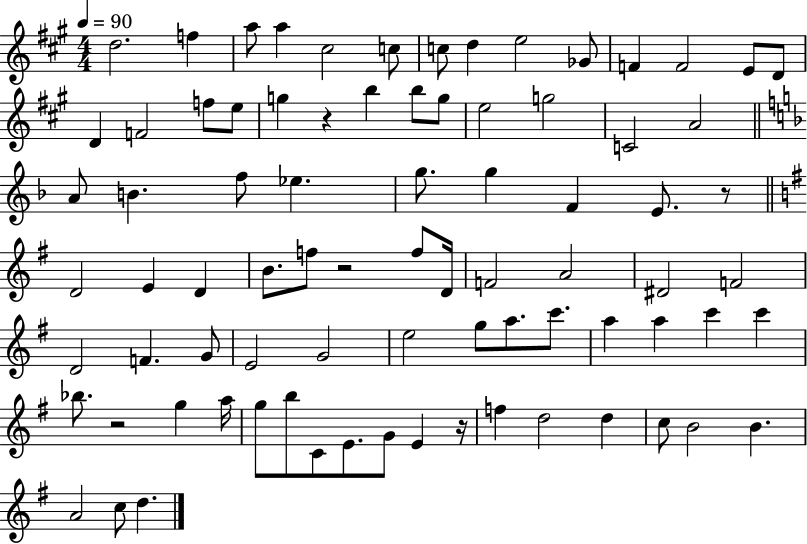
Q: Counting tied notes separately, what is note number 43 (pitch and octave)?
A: A4